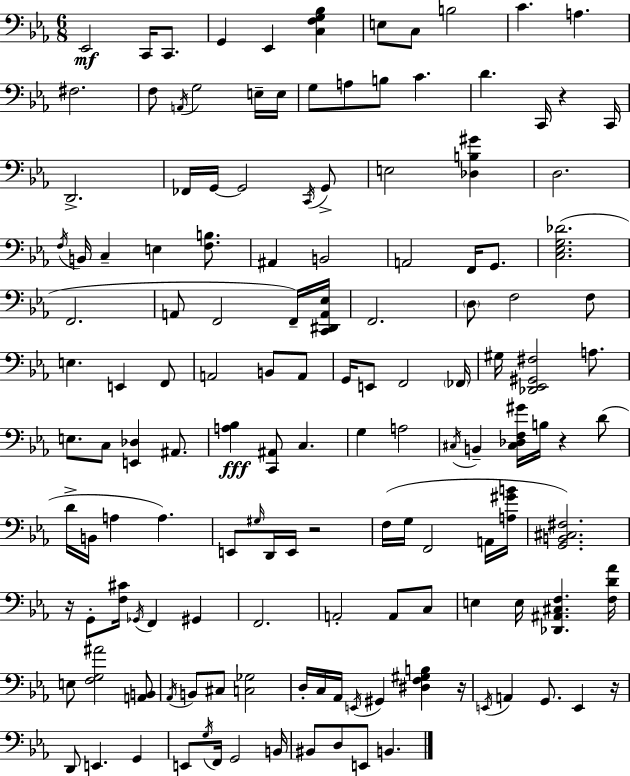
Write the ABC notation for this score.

X:1
T:
M:6/8
L:1/8
K:Eb clef=bass
!mf!E,,4 C,,/2 C,,3/2 | G,,2 E,,2 [C,F,G,B,]2 | =E, C, =B,4 | C3 =A,3 |
^F,6 | F, {/=A,,/2} G,4 !tenuto!=E,/2 =E,/2 | G, =A, =B, C3 | D3 C,,/2 z2 C,,/2 |
!accent!D,,6 | _F,,/2 G,,/2- G,,4 {/C,,/2} !accent!G,, | =E,4 [_D,=B,^G]2 | D,6 |
{/F,/2} =B,,/2 !tenuto!C,2 =E,2 [F,=B,]3/2 | ^A,,2 =B,,4 | =A,,4 F,,/2 G,,3/2 | ([C,E,G,_D]6 |
F,,6 | =A,, F,,4 !tenuto!F,,/2) [C,,^D,,=A,,E,]/2 | F,,6 | D, F,4 F, |
=E,3 =E,,2 F,, | =A,,4 =B,, =A,, | G,,/2 =E,, F,,4 _F,,/2 | ^G,/2 [_D,,E,,^G,,^F,]4 =A,3/2 |
=E,3/2 C, [=E,,_D,]2 ^A,,3/2 | !fff![=A,B,]2 [C,,^A,,] C,3 | G,2 =A,4 | {/^C,/2} !tenuto!=B,,2 [^C,_D,F,^G]/2 =B,/2 z2 (=D |
!accent!D/2 =B,,/2 =A,2 =A,3) | =E,, {^G,/2} D,,/2 =E,,/2 z4 | (F,/2 G,/2 F,,4 =A,,/2 [=A,^G=B]/2 | [G,,=B,,^C,^F,]6) |
z/2 .G,, [F,^C]/2 {/_G,,/2} F,,2 ^G,,2 | F,,6 | .=A,,4 =A,, C, | =E,2 =E,/2 [_D,,^A,,^C,F,]3 [F,=D_A]/2 |
=E, [F,G,^A]4 [=A,,=B,,] | {/A,,/2} =B,, ^C, [=C,_G,]4 | .D,/2 C,/2 A,,/2 {/=E,,/2} ^G,,2 [^D,F,^G,=B,]2 z/2 | {/=E,,/2} =A,,2 G,,3/2 =E,,2 z/2 |
D,, =E,,3 G,,2 | =E,, {/G,/2} F,,/2 G,,4 =B,,/2 | ^B,, D, =E,, =B,,3 |]